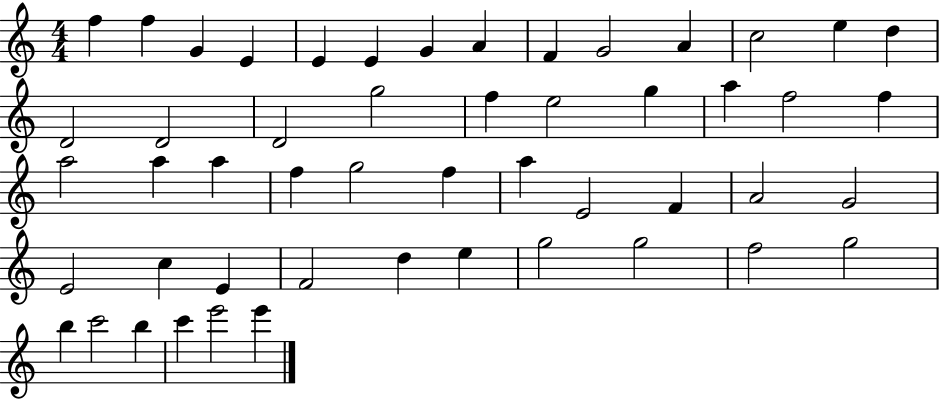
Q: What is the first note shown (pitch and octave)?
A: F5